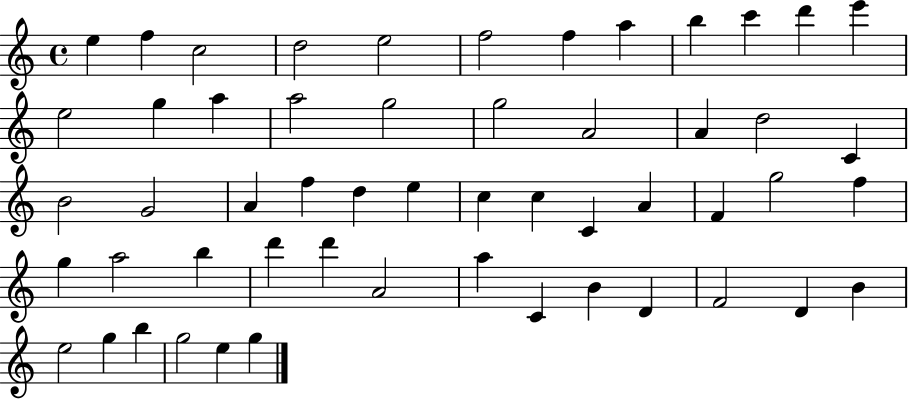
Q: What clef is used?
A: treble